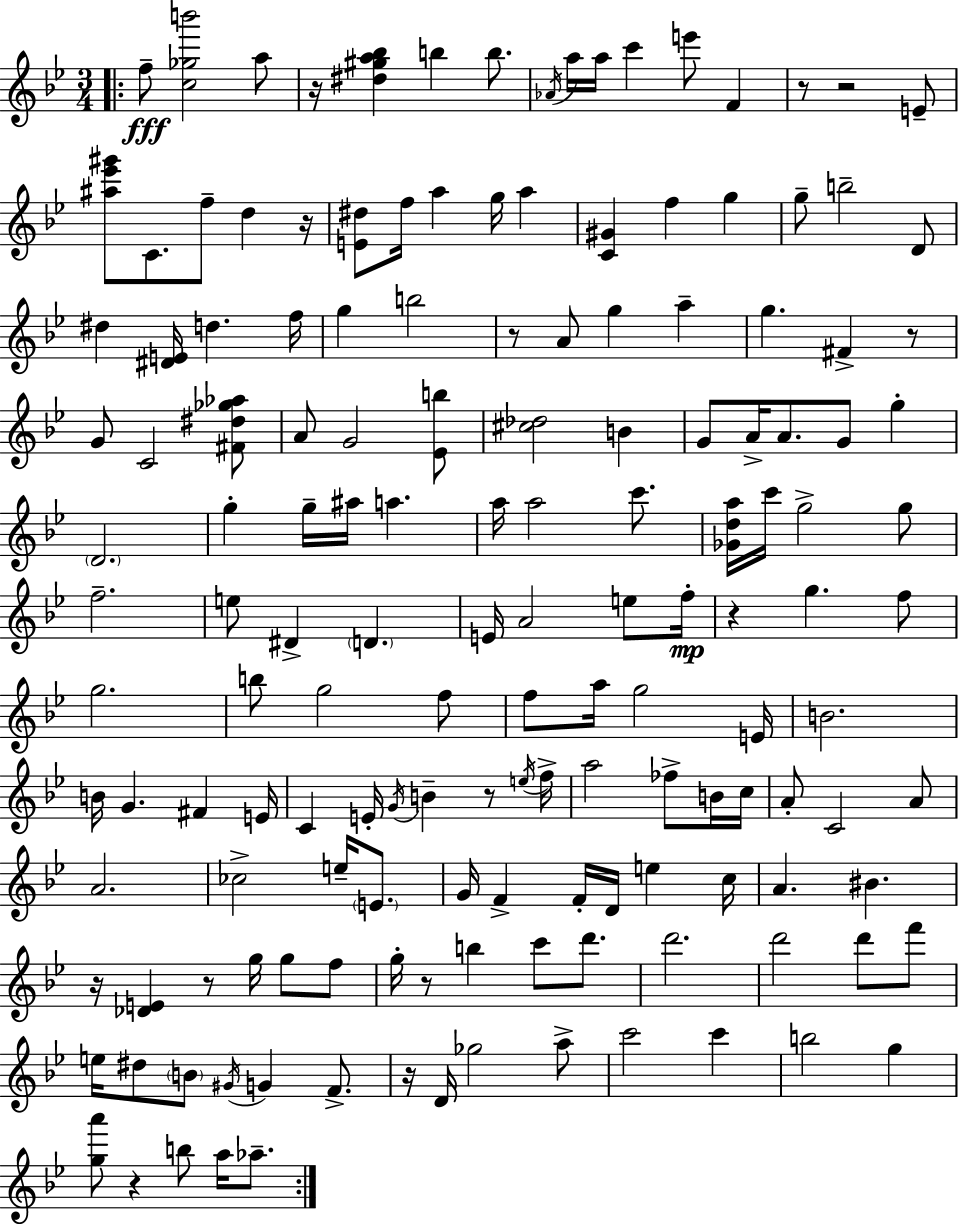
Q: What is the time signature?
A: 3/4